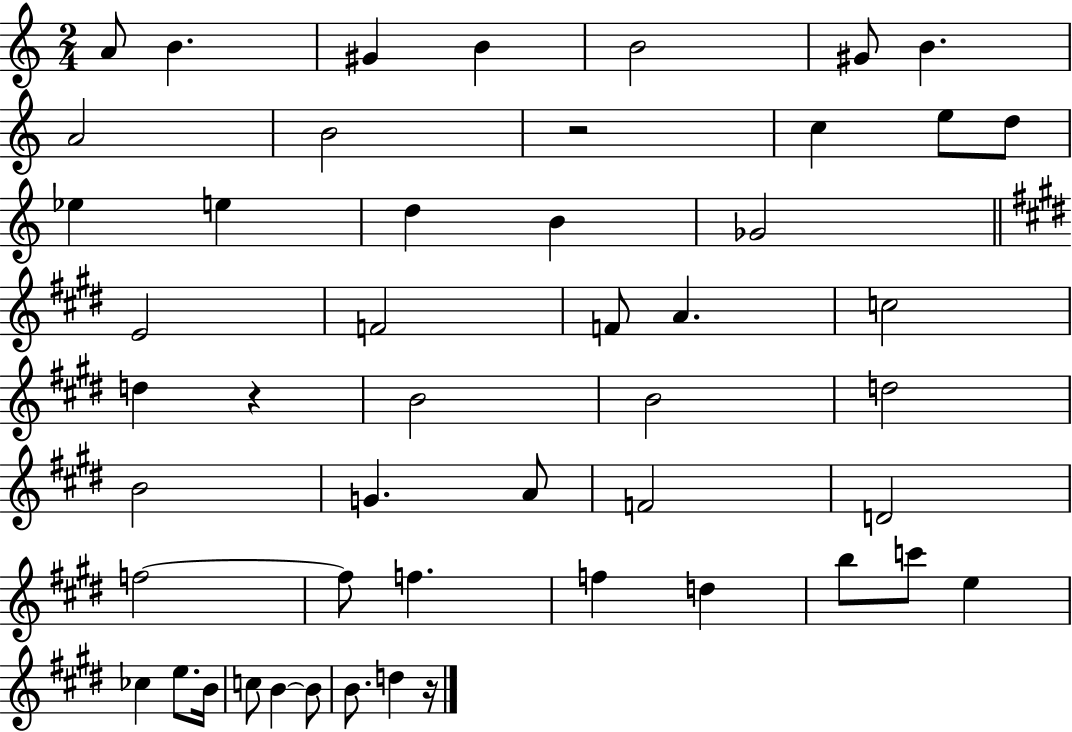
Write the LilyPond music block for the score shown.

{
  \clef treble
  \numericTimeSignature
  \time 2/4
  \key c \major
  a'8 b'4. | gis'4 b'4 | b'2 | gis'8 b'4. | \break a'2 | b'2 | r2 | c''4 e''8 d''8 | \break ees''4 e''4 | d''4 b'4 | ges'2 | \bar "||" \break \key e \major e'2 | f'2 | f'8 a'4. | c''2 | \break d''4 r4 | b'2 | b'2 | d''2 | \break b'2 | g'4. a'8 | f'2 | d'2 | \break f''2~ | f''8 f''4. | f''4 d''4 | b''8 c'''8 e''4 | \break ces''4 e''8. b'16 | c''8 b'4~ b'8 | b'8. d''4 r16 | \bar "|."
}